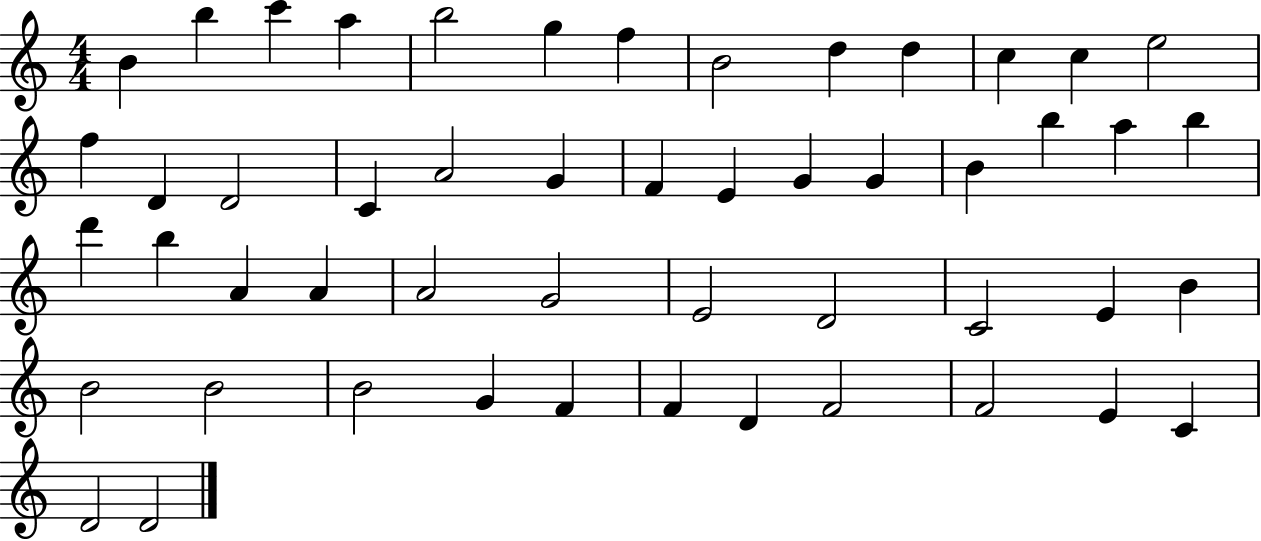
{
  \clef treble
  \numericTimeSignature
  \time 4/4
  \key c \major
  b'4 b''4 c'''4 a''4 | b''2 g''4 f''4 | b'2 d''4 d''4 | c''4 c''4 e''2 | \break f''4 d'4 d'2 | c'4 a'2 g'4 | f'4 e'4 g'4 g'4 | b'4 b''4 a''4 b''4 | \break d'''4 b''4 a'4 a'4 | a'2 g'2 | e'2 d'2 | c'2 e'4 b'4 | \break b'2 b'2 | b'2 g'4 f'4 | f'4 d'4 f'2 | f'2 e'4 c'4 | \break d'2 d'2 | \bar "|."
}